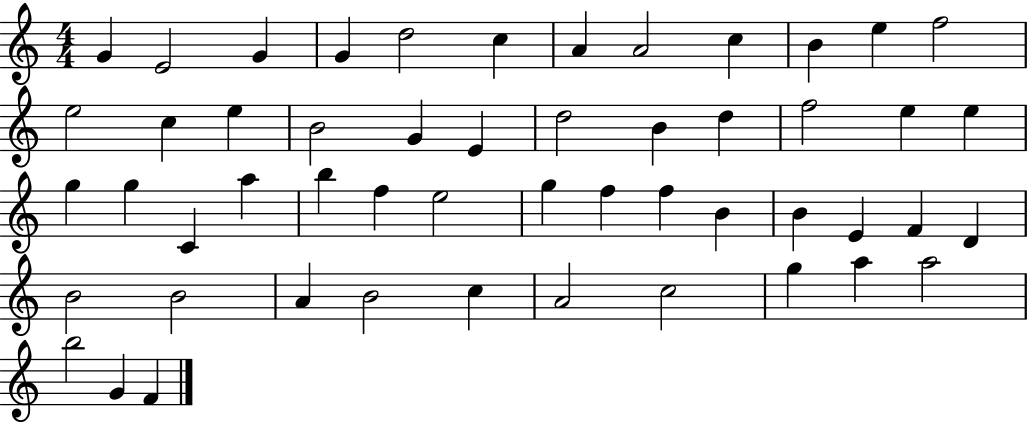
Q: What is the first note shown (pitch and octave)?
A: G4